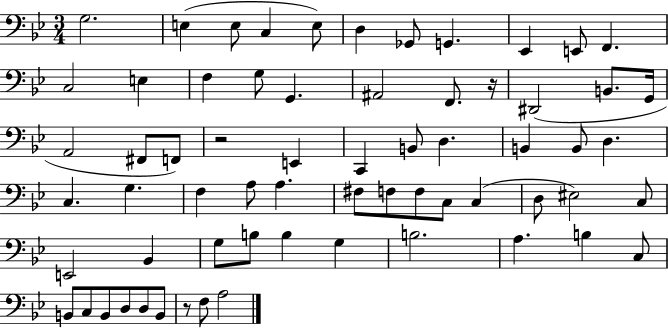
{
  \clef bass
  \numericTimeSignature
  \time 3/4
  \key bes \major
  g2. | e4( e8 c4 e8) | d4 ges,8 g,4. | ees,4 e,8 f,4. | \break c2 e4 | f4 g8 g,4. | ais,2 f,8. r16 | dis,2( b,8. g,16 | \break a,2 fis,8 f,8) | r2 e,4 | c,4 b,8 d4. | b,4 b,8 d4. | \break c4. g4. | f4 a8 a4. | fis8 f8 f8 c8 c4( | d8 eis2) c8 | \break e,2 bes,4 | g8 b8 b4 g4 | b2. | a4. b4 c8 | \break b,8 c8 b,8 d8 d8 b,8 | r8 f8 a2 | \bar "|."
}